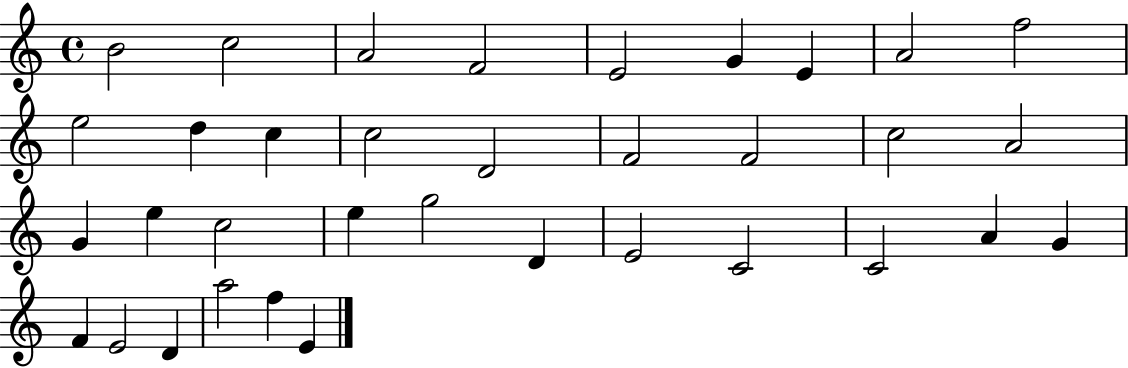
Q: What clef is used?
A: treble